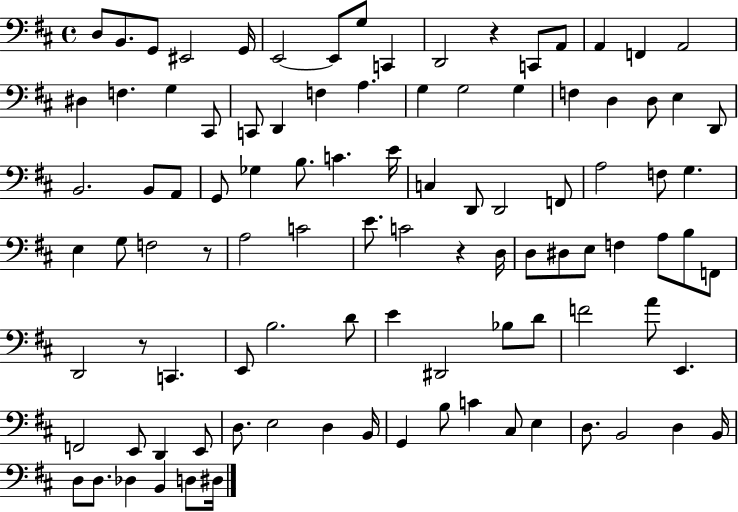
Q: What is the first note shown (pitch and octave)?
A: D3